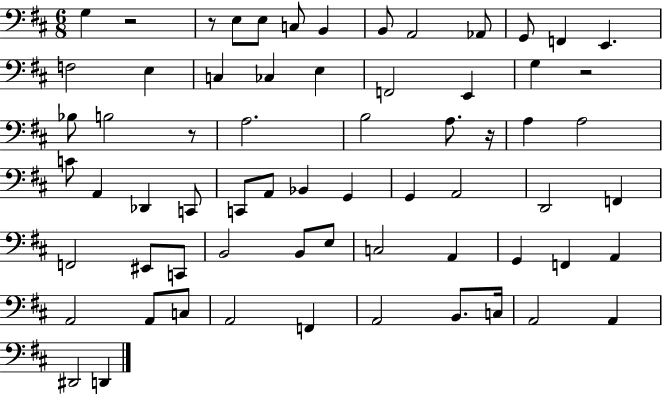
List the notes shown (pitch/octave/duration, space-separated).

G3/q R/h R/e E3/e E3/e C3/e B2/q B2/e A2/h Ab2/e G2/e F2/q E2/q. F3/h E3/q C3/q Cb3/q E3/q F2/h E2/q G3/q R/h Bb3/e B3/h R/e A3/h. B3/h A3/e. R/s A3/q A3/h C4/e A2/q Db2/q C2/e C2/e A2/e Bb2/q G2/q G2/q A2/h D2/h F2/q F2/h E#2/e C2/e B2/h B2/e E3/e C3/h A2/q G2/q F2/q A2/q A2/h A2/e C3/e A2/h F2/q A2/h B2/e. C3/s A2/h A2/q D#2/h D2/q